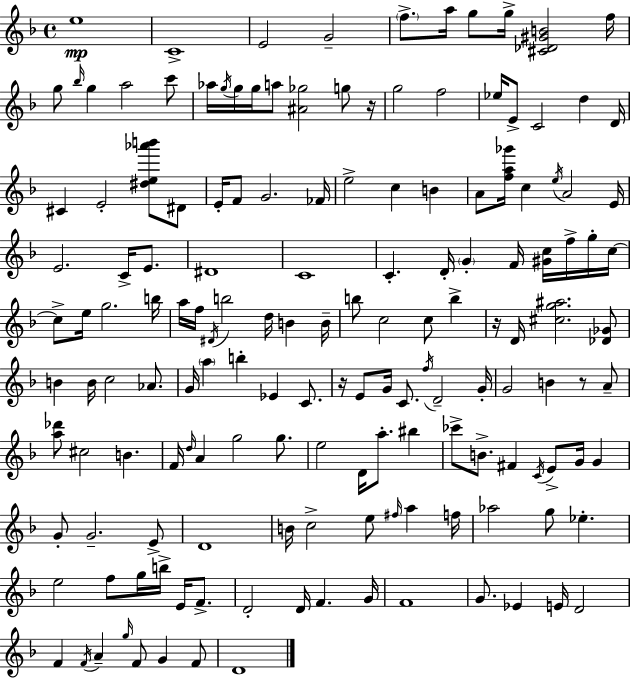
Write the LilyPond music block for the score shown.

{
  \clef treble
  \time 4/4
  \defaultTimeSignature
  \key d \minor
  e''1\mp | c'1-> | e'2 g'2-- | \parenthesize f''8.-> a''16 g''8 g''16-> <cis' des' gis' b'>2 f''16 | \break g''8 \grace { bes''16 } g''4 a''2 c'''8 | aes''16 \acciaccatura { g''16 } g''16 g''16 a''8 <ais' ges''>2 g''8 r16 | g''2 f''2 | ees''16 e'8-> c'2 d''4 d'16 | \break cis'4 e'2-. <dis'' e'' aes''' b'''>8 dis'8 | e'16-. f'8 g'2. fes'16 | e''2-> c''4 b'4 | a'8 <f'' a'' ges'''>16 c''4 \acciaccatura { e''16 } a'2 e'16 | \break e'2. c'16-> e'8. | dis'1 | c'1 | c'4.-. d'16-. \parenthesize g'4-. f'16 <gis' c''>16 f''16-> g''16-. c''16~ | \break c''8-> e''16 g''2. b''16 | a''16 f''16 \acciaccatura { dis'16 } b''2 d''16 b'4 b'16-- | b''8 c''2 c''8 b''4-> | r16 d'16 <cis'' g'' ais''>2. <des' ges'>8 | \break b'4 b'16 c''2 aes'8. | g'16 \parenthesize a''4 b''4-. ees'4 c'8. | r16 e'8 g'16 c'8. \acciaccatura { f''16 } d'2-- g'16-. | g'2 b'4 r8 a'8-- | \break <a'' des'''>8 cis''2 b'4. | f'16 \grace { d''16 } a'4 g''2 g''8. | e''2 d'16 a''8.-. bis''4 | ces'''8-> b'8.-> fis'4 \acciaccatura { c'16 } e'8-> g'16 g'4 | \break g'8-. g'2.-- e'8-> | d'1 | b'16 c''2-> e''8 \grace { fis''16 } a''4 f''16 | aes''2 g''8 ees''4.-. | \break e''2 f''8 g''16 b''16-> e'16 f'8.-> | d'2-. d'16 f'4. g'16 | f'1 | g'8. ees'4 e'16 d'2 | \break f'4 \acciaccatura { f'16 } a'4-- \grace { g''16 } f'8 g'4 f'8 | d'1 | \bar "|."
}